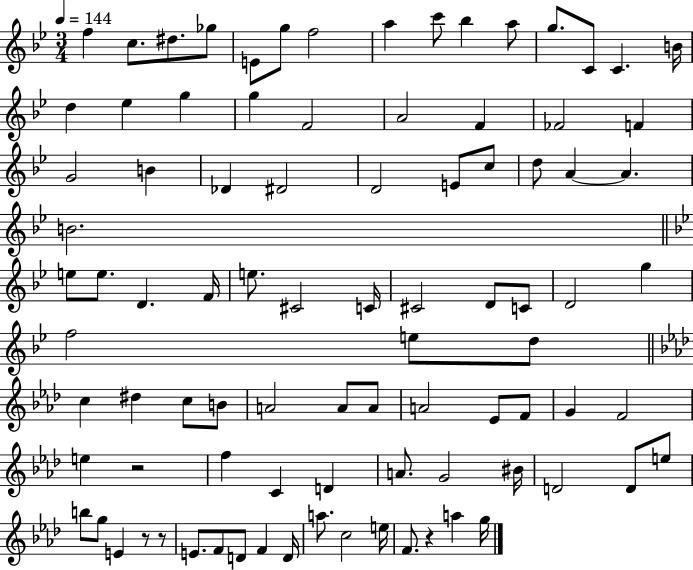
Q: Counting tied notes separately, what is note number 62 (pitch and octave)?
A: F4